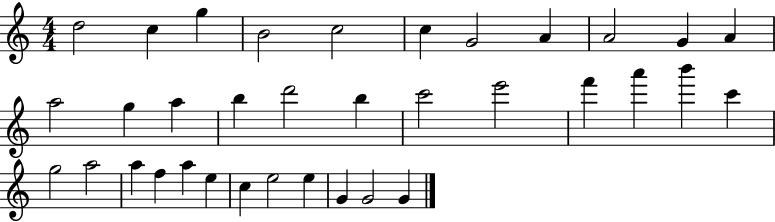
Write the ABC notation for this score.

X:1
T:
M:4/4
L:1/8
K:C
d4 c2 g2 | B4 c4 | c2 G4 A2 | A4 G2 A2 |
a4 g2 a2 | b2 d'4 b2 | c'4 e'4 | f'2 a'2 b'2 c'2 |
g4 a4 | a2 f2 a2 e2 | c2 e4 e2 | G2 G4 G2 |]